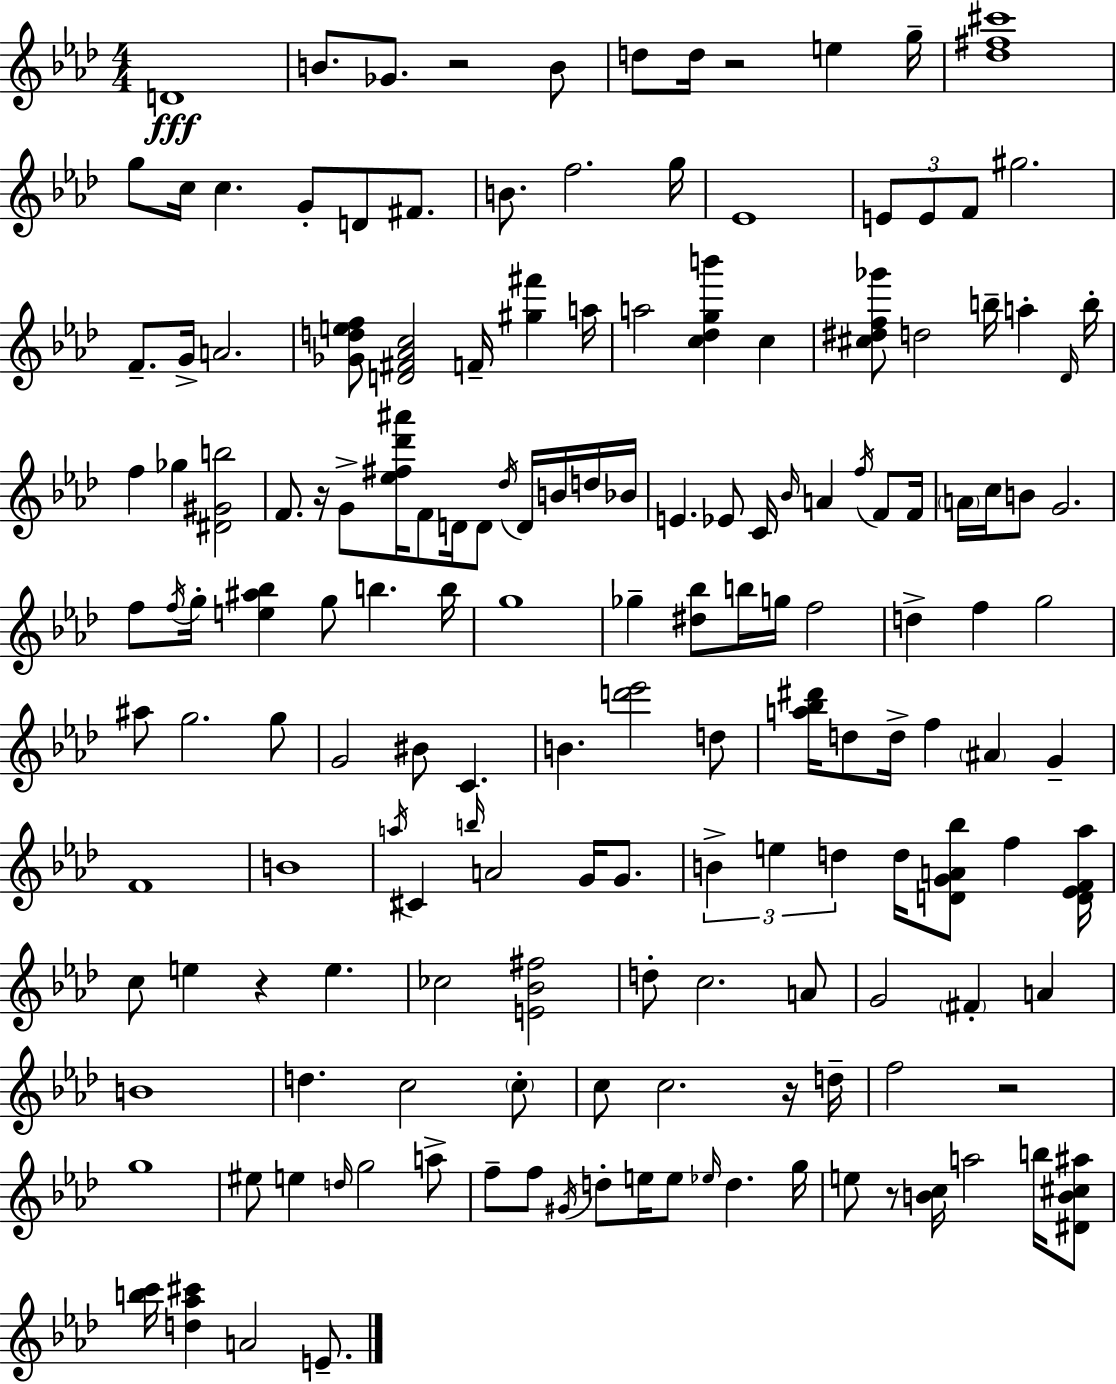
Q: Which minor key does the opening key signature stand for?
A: F minor